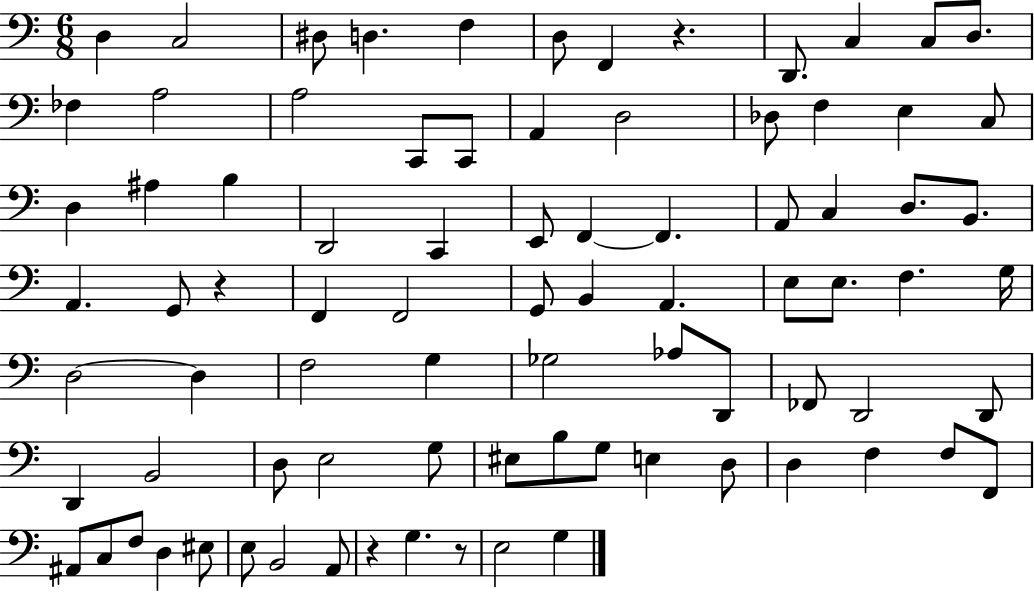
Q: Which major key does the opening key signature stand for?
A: C major